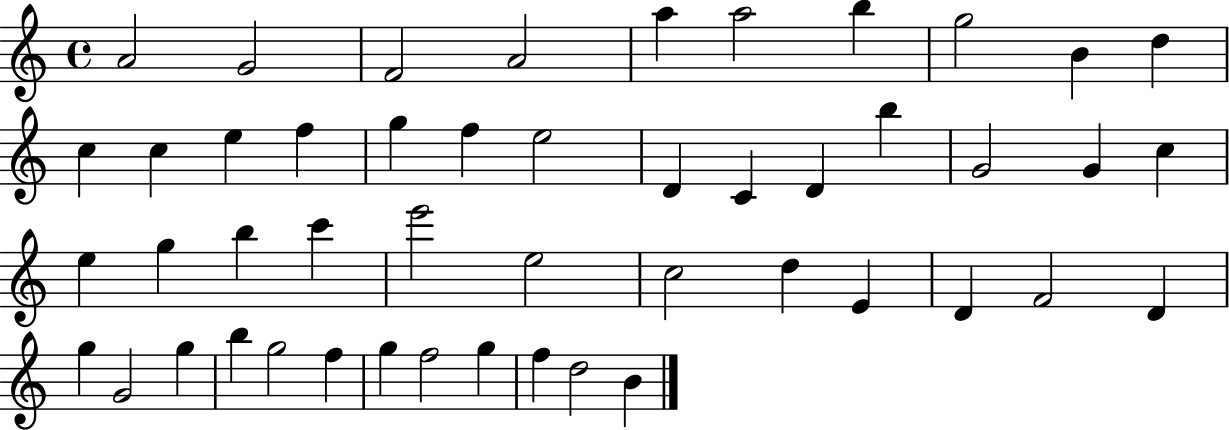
{
  \clef treble
  \time 4/4
  \defaultTimeSignature
  \key c \major
  a'2 g'2 | f'2 a'2 | a''4 a''2 b''4 | g''2 b'4 d''4 | \break c''4 c''4 e''4 f''4 | g''4 f''4 e''2 | d'4 c'4 d'4 b''4 | g'2 g'4 c''4 | \break e''4 g''4 b''4 c'''4 | e'''2 e''2 | c''2 d''4 e'4 | d'4 f'2 d'4 | \break g''4 g'2 g''4 | b''4 g''2 f''4 | g''4 f''2 g''4 | f''4 d''2 b'4 | \break \bar "|."
}